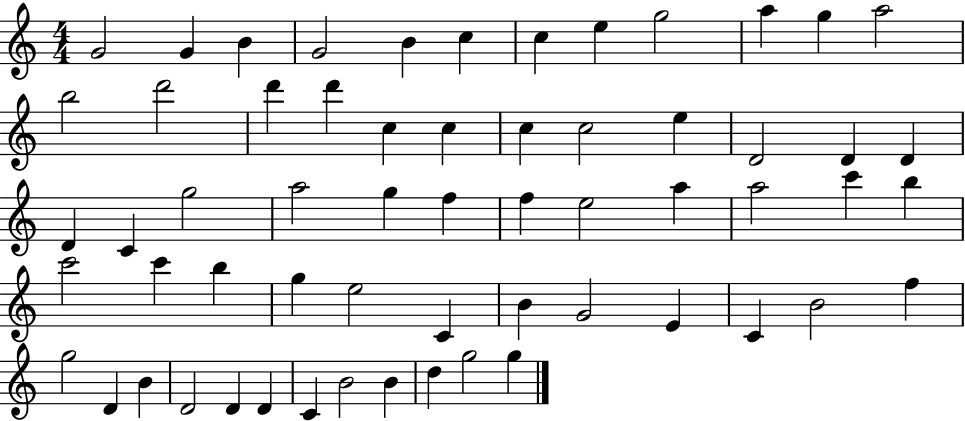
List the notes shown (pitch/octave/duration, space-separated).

G4/h G4/q B4/q G4/h B4/q C5/q C5/q E5/q G5/h A5/q G5/q A5/h B5/h D6/h D6/q D6/q C5/q C5/q C5/q C5/h E5/q D4/h D4/q D4/q D4/q C4/q G5/h A5/h G5/q F5/q F5/q E5/h A5/q A5/h C6/q B5/q C6/h C6/q B5/q G5/q E5/h C4/q B4/q G4/h E4/q C4/q B4/h F5/q G5/h D4/q B4/q D4/h D4/q D4/q C4/q B4/h B4/q D5/q G5/h G5/q